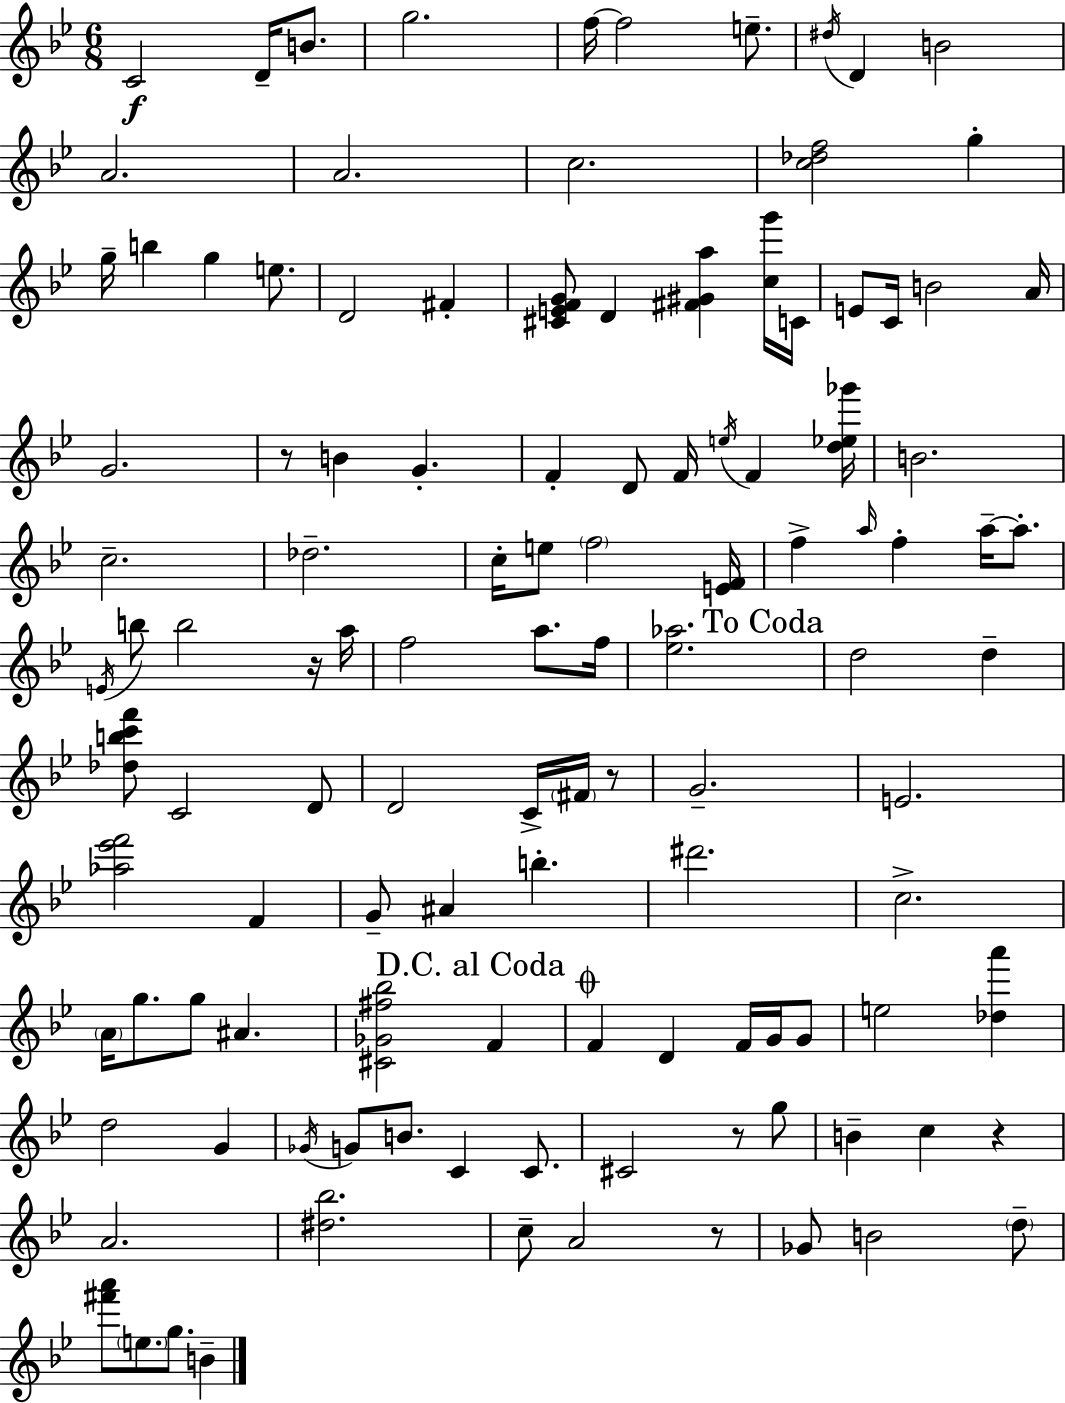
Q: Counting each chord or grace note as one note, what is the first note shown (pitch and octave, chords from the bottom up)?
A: C4